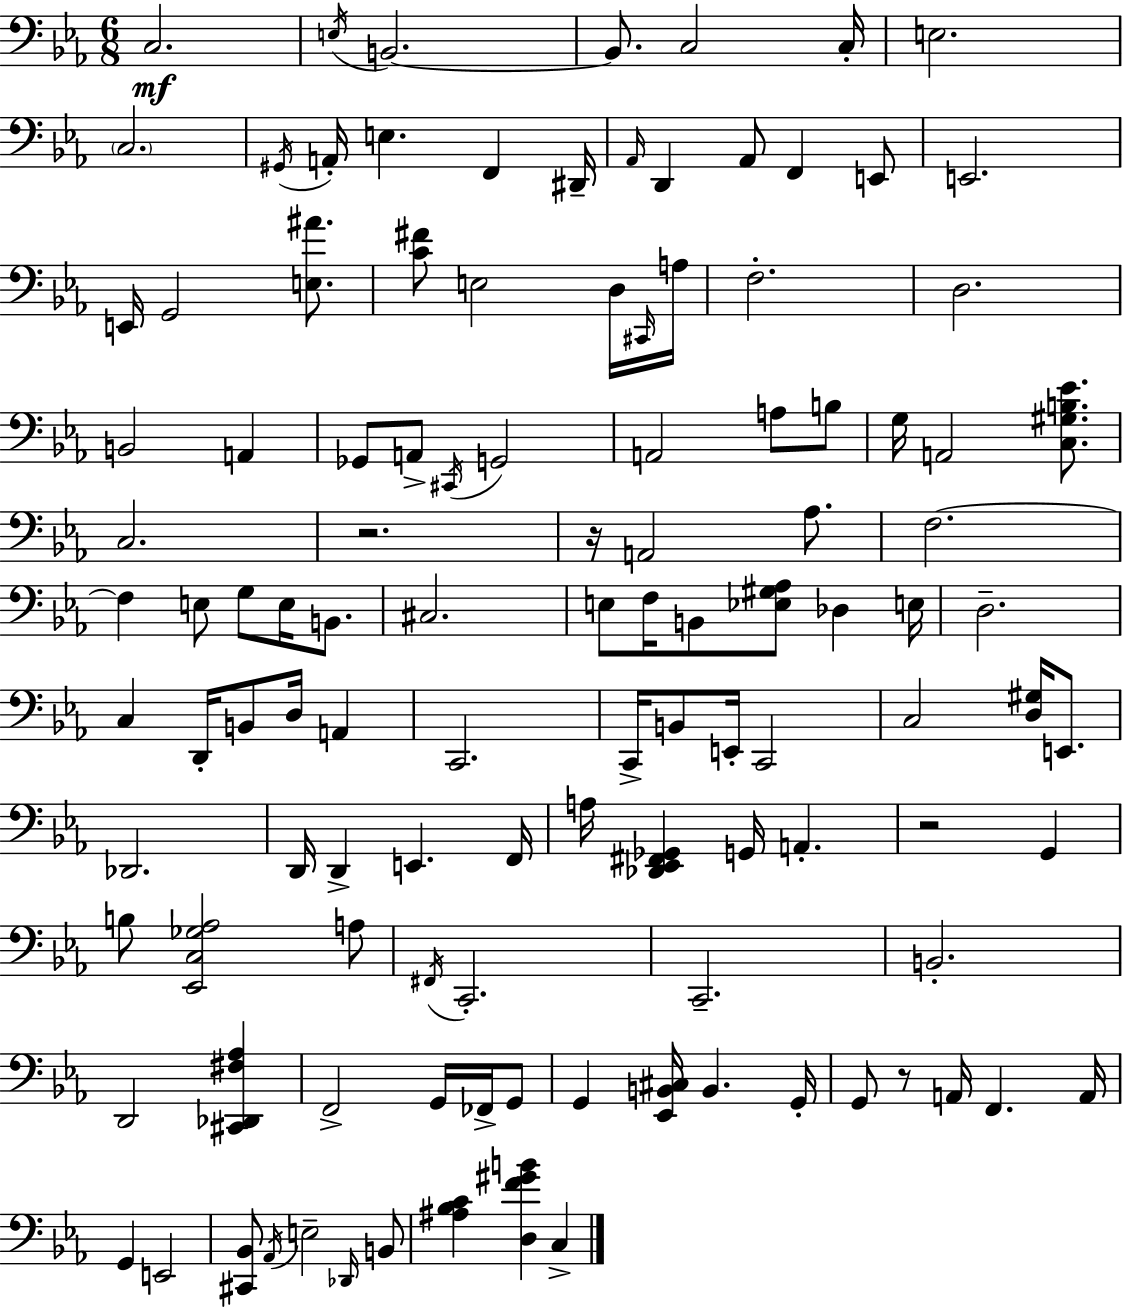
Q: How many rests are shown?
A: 4